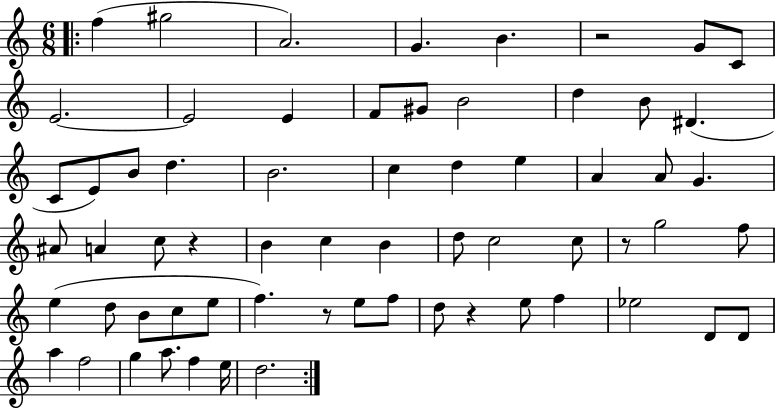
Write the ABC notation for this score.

X:1
T:
M:6/8
L:1/8
K:C
|: (f2 ^g4 | A6) | G3 B3 | z4 G C |
E6- | E4 E2 | F ^G B4 | d2 B (^D3 |
C E) B d3 | B6 | c2 d2 e2 | A2 A G3 |
^A =A2 c z2 | B2 c2 B2 | d c4 c | z g4 f |
(e2 d B c e | f3) z e f | d z2 e f2 | _e4 D D |
a2 f4 | g2 a3/2 f2 e/2 | d6 :|